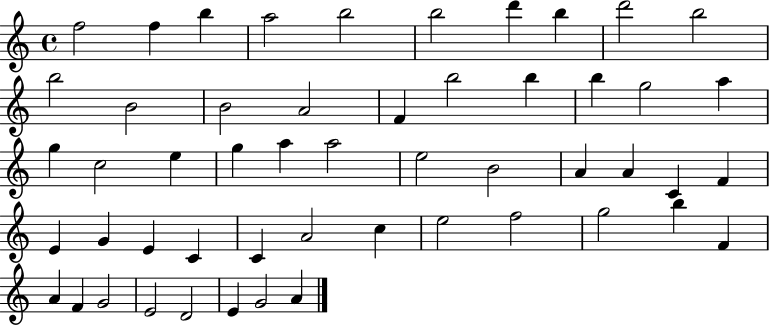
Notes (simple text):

F5/h F5/q B5/q A5/h B5/h B5/h D6/q B5/q D6/h B5/h B5/h B4/h B4/h A4/h F4/q B5/h B5/q B5/q G5/h A5/q G5/q C5/h E5/q G5/q A5/q A5/h E5/h B4/h A4/q A4/q C4/q F4/q E4/q G4/q E4/q C4/q C4/q A4/h C5/q E5/h F5/h G5/h B5/q F4/q A4/q F4/q G4/h E4/h D4/h E4/q G4/h A4/q